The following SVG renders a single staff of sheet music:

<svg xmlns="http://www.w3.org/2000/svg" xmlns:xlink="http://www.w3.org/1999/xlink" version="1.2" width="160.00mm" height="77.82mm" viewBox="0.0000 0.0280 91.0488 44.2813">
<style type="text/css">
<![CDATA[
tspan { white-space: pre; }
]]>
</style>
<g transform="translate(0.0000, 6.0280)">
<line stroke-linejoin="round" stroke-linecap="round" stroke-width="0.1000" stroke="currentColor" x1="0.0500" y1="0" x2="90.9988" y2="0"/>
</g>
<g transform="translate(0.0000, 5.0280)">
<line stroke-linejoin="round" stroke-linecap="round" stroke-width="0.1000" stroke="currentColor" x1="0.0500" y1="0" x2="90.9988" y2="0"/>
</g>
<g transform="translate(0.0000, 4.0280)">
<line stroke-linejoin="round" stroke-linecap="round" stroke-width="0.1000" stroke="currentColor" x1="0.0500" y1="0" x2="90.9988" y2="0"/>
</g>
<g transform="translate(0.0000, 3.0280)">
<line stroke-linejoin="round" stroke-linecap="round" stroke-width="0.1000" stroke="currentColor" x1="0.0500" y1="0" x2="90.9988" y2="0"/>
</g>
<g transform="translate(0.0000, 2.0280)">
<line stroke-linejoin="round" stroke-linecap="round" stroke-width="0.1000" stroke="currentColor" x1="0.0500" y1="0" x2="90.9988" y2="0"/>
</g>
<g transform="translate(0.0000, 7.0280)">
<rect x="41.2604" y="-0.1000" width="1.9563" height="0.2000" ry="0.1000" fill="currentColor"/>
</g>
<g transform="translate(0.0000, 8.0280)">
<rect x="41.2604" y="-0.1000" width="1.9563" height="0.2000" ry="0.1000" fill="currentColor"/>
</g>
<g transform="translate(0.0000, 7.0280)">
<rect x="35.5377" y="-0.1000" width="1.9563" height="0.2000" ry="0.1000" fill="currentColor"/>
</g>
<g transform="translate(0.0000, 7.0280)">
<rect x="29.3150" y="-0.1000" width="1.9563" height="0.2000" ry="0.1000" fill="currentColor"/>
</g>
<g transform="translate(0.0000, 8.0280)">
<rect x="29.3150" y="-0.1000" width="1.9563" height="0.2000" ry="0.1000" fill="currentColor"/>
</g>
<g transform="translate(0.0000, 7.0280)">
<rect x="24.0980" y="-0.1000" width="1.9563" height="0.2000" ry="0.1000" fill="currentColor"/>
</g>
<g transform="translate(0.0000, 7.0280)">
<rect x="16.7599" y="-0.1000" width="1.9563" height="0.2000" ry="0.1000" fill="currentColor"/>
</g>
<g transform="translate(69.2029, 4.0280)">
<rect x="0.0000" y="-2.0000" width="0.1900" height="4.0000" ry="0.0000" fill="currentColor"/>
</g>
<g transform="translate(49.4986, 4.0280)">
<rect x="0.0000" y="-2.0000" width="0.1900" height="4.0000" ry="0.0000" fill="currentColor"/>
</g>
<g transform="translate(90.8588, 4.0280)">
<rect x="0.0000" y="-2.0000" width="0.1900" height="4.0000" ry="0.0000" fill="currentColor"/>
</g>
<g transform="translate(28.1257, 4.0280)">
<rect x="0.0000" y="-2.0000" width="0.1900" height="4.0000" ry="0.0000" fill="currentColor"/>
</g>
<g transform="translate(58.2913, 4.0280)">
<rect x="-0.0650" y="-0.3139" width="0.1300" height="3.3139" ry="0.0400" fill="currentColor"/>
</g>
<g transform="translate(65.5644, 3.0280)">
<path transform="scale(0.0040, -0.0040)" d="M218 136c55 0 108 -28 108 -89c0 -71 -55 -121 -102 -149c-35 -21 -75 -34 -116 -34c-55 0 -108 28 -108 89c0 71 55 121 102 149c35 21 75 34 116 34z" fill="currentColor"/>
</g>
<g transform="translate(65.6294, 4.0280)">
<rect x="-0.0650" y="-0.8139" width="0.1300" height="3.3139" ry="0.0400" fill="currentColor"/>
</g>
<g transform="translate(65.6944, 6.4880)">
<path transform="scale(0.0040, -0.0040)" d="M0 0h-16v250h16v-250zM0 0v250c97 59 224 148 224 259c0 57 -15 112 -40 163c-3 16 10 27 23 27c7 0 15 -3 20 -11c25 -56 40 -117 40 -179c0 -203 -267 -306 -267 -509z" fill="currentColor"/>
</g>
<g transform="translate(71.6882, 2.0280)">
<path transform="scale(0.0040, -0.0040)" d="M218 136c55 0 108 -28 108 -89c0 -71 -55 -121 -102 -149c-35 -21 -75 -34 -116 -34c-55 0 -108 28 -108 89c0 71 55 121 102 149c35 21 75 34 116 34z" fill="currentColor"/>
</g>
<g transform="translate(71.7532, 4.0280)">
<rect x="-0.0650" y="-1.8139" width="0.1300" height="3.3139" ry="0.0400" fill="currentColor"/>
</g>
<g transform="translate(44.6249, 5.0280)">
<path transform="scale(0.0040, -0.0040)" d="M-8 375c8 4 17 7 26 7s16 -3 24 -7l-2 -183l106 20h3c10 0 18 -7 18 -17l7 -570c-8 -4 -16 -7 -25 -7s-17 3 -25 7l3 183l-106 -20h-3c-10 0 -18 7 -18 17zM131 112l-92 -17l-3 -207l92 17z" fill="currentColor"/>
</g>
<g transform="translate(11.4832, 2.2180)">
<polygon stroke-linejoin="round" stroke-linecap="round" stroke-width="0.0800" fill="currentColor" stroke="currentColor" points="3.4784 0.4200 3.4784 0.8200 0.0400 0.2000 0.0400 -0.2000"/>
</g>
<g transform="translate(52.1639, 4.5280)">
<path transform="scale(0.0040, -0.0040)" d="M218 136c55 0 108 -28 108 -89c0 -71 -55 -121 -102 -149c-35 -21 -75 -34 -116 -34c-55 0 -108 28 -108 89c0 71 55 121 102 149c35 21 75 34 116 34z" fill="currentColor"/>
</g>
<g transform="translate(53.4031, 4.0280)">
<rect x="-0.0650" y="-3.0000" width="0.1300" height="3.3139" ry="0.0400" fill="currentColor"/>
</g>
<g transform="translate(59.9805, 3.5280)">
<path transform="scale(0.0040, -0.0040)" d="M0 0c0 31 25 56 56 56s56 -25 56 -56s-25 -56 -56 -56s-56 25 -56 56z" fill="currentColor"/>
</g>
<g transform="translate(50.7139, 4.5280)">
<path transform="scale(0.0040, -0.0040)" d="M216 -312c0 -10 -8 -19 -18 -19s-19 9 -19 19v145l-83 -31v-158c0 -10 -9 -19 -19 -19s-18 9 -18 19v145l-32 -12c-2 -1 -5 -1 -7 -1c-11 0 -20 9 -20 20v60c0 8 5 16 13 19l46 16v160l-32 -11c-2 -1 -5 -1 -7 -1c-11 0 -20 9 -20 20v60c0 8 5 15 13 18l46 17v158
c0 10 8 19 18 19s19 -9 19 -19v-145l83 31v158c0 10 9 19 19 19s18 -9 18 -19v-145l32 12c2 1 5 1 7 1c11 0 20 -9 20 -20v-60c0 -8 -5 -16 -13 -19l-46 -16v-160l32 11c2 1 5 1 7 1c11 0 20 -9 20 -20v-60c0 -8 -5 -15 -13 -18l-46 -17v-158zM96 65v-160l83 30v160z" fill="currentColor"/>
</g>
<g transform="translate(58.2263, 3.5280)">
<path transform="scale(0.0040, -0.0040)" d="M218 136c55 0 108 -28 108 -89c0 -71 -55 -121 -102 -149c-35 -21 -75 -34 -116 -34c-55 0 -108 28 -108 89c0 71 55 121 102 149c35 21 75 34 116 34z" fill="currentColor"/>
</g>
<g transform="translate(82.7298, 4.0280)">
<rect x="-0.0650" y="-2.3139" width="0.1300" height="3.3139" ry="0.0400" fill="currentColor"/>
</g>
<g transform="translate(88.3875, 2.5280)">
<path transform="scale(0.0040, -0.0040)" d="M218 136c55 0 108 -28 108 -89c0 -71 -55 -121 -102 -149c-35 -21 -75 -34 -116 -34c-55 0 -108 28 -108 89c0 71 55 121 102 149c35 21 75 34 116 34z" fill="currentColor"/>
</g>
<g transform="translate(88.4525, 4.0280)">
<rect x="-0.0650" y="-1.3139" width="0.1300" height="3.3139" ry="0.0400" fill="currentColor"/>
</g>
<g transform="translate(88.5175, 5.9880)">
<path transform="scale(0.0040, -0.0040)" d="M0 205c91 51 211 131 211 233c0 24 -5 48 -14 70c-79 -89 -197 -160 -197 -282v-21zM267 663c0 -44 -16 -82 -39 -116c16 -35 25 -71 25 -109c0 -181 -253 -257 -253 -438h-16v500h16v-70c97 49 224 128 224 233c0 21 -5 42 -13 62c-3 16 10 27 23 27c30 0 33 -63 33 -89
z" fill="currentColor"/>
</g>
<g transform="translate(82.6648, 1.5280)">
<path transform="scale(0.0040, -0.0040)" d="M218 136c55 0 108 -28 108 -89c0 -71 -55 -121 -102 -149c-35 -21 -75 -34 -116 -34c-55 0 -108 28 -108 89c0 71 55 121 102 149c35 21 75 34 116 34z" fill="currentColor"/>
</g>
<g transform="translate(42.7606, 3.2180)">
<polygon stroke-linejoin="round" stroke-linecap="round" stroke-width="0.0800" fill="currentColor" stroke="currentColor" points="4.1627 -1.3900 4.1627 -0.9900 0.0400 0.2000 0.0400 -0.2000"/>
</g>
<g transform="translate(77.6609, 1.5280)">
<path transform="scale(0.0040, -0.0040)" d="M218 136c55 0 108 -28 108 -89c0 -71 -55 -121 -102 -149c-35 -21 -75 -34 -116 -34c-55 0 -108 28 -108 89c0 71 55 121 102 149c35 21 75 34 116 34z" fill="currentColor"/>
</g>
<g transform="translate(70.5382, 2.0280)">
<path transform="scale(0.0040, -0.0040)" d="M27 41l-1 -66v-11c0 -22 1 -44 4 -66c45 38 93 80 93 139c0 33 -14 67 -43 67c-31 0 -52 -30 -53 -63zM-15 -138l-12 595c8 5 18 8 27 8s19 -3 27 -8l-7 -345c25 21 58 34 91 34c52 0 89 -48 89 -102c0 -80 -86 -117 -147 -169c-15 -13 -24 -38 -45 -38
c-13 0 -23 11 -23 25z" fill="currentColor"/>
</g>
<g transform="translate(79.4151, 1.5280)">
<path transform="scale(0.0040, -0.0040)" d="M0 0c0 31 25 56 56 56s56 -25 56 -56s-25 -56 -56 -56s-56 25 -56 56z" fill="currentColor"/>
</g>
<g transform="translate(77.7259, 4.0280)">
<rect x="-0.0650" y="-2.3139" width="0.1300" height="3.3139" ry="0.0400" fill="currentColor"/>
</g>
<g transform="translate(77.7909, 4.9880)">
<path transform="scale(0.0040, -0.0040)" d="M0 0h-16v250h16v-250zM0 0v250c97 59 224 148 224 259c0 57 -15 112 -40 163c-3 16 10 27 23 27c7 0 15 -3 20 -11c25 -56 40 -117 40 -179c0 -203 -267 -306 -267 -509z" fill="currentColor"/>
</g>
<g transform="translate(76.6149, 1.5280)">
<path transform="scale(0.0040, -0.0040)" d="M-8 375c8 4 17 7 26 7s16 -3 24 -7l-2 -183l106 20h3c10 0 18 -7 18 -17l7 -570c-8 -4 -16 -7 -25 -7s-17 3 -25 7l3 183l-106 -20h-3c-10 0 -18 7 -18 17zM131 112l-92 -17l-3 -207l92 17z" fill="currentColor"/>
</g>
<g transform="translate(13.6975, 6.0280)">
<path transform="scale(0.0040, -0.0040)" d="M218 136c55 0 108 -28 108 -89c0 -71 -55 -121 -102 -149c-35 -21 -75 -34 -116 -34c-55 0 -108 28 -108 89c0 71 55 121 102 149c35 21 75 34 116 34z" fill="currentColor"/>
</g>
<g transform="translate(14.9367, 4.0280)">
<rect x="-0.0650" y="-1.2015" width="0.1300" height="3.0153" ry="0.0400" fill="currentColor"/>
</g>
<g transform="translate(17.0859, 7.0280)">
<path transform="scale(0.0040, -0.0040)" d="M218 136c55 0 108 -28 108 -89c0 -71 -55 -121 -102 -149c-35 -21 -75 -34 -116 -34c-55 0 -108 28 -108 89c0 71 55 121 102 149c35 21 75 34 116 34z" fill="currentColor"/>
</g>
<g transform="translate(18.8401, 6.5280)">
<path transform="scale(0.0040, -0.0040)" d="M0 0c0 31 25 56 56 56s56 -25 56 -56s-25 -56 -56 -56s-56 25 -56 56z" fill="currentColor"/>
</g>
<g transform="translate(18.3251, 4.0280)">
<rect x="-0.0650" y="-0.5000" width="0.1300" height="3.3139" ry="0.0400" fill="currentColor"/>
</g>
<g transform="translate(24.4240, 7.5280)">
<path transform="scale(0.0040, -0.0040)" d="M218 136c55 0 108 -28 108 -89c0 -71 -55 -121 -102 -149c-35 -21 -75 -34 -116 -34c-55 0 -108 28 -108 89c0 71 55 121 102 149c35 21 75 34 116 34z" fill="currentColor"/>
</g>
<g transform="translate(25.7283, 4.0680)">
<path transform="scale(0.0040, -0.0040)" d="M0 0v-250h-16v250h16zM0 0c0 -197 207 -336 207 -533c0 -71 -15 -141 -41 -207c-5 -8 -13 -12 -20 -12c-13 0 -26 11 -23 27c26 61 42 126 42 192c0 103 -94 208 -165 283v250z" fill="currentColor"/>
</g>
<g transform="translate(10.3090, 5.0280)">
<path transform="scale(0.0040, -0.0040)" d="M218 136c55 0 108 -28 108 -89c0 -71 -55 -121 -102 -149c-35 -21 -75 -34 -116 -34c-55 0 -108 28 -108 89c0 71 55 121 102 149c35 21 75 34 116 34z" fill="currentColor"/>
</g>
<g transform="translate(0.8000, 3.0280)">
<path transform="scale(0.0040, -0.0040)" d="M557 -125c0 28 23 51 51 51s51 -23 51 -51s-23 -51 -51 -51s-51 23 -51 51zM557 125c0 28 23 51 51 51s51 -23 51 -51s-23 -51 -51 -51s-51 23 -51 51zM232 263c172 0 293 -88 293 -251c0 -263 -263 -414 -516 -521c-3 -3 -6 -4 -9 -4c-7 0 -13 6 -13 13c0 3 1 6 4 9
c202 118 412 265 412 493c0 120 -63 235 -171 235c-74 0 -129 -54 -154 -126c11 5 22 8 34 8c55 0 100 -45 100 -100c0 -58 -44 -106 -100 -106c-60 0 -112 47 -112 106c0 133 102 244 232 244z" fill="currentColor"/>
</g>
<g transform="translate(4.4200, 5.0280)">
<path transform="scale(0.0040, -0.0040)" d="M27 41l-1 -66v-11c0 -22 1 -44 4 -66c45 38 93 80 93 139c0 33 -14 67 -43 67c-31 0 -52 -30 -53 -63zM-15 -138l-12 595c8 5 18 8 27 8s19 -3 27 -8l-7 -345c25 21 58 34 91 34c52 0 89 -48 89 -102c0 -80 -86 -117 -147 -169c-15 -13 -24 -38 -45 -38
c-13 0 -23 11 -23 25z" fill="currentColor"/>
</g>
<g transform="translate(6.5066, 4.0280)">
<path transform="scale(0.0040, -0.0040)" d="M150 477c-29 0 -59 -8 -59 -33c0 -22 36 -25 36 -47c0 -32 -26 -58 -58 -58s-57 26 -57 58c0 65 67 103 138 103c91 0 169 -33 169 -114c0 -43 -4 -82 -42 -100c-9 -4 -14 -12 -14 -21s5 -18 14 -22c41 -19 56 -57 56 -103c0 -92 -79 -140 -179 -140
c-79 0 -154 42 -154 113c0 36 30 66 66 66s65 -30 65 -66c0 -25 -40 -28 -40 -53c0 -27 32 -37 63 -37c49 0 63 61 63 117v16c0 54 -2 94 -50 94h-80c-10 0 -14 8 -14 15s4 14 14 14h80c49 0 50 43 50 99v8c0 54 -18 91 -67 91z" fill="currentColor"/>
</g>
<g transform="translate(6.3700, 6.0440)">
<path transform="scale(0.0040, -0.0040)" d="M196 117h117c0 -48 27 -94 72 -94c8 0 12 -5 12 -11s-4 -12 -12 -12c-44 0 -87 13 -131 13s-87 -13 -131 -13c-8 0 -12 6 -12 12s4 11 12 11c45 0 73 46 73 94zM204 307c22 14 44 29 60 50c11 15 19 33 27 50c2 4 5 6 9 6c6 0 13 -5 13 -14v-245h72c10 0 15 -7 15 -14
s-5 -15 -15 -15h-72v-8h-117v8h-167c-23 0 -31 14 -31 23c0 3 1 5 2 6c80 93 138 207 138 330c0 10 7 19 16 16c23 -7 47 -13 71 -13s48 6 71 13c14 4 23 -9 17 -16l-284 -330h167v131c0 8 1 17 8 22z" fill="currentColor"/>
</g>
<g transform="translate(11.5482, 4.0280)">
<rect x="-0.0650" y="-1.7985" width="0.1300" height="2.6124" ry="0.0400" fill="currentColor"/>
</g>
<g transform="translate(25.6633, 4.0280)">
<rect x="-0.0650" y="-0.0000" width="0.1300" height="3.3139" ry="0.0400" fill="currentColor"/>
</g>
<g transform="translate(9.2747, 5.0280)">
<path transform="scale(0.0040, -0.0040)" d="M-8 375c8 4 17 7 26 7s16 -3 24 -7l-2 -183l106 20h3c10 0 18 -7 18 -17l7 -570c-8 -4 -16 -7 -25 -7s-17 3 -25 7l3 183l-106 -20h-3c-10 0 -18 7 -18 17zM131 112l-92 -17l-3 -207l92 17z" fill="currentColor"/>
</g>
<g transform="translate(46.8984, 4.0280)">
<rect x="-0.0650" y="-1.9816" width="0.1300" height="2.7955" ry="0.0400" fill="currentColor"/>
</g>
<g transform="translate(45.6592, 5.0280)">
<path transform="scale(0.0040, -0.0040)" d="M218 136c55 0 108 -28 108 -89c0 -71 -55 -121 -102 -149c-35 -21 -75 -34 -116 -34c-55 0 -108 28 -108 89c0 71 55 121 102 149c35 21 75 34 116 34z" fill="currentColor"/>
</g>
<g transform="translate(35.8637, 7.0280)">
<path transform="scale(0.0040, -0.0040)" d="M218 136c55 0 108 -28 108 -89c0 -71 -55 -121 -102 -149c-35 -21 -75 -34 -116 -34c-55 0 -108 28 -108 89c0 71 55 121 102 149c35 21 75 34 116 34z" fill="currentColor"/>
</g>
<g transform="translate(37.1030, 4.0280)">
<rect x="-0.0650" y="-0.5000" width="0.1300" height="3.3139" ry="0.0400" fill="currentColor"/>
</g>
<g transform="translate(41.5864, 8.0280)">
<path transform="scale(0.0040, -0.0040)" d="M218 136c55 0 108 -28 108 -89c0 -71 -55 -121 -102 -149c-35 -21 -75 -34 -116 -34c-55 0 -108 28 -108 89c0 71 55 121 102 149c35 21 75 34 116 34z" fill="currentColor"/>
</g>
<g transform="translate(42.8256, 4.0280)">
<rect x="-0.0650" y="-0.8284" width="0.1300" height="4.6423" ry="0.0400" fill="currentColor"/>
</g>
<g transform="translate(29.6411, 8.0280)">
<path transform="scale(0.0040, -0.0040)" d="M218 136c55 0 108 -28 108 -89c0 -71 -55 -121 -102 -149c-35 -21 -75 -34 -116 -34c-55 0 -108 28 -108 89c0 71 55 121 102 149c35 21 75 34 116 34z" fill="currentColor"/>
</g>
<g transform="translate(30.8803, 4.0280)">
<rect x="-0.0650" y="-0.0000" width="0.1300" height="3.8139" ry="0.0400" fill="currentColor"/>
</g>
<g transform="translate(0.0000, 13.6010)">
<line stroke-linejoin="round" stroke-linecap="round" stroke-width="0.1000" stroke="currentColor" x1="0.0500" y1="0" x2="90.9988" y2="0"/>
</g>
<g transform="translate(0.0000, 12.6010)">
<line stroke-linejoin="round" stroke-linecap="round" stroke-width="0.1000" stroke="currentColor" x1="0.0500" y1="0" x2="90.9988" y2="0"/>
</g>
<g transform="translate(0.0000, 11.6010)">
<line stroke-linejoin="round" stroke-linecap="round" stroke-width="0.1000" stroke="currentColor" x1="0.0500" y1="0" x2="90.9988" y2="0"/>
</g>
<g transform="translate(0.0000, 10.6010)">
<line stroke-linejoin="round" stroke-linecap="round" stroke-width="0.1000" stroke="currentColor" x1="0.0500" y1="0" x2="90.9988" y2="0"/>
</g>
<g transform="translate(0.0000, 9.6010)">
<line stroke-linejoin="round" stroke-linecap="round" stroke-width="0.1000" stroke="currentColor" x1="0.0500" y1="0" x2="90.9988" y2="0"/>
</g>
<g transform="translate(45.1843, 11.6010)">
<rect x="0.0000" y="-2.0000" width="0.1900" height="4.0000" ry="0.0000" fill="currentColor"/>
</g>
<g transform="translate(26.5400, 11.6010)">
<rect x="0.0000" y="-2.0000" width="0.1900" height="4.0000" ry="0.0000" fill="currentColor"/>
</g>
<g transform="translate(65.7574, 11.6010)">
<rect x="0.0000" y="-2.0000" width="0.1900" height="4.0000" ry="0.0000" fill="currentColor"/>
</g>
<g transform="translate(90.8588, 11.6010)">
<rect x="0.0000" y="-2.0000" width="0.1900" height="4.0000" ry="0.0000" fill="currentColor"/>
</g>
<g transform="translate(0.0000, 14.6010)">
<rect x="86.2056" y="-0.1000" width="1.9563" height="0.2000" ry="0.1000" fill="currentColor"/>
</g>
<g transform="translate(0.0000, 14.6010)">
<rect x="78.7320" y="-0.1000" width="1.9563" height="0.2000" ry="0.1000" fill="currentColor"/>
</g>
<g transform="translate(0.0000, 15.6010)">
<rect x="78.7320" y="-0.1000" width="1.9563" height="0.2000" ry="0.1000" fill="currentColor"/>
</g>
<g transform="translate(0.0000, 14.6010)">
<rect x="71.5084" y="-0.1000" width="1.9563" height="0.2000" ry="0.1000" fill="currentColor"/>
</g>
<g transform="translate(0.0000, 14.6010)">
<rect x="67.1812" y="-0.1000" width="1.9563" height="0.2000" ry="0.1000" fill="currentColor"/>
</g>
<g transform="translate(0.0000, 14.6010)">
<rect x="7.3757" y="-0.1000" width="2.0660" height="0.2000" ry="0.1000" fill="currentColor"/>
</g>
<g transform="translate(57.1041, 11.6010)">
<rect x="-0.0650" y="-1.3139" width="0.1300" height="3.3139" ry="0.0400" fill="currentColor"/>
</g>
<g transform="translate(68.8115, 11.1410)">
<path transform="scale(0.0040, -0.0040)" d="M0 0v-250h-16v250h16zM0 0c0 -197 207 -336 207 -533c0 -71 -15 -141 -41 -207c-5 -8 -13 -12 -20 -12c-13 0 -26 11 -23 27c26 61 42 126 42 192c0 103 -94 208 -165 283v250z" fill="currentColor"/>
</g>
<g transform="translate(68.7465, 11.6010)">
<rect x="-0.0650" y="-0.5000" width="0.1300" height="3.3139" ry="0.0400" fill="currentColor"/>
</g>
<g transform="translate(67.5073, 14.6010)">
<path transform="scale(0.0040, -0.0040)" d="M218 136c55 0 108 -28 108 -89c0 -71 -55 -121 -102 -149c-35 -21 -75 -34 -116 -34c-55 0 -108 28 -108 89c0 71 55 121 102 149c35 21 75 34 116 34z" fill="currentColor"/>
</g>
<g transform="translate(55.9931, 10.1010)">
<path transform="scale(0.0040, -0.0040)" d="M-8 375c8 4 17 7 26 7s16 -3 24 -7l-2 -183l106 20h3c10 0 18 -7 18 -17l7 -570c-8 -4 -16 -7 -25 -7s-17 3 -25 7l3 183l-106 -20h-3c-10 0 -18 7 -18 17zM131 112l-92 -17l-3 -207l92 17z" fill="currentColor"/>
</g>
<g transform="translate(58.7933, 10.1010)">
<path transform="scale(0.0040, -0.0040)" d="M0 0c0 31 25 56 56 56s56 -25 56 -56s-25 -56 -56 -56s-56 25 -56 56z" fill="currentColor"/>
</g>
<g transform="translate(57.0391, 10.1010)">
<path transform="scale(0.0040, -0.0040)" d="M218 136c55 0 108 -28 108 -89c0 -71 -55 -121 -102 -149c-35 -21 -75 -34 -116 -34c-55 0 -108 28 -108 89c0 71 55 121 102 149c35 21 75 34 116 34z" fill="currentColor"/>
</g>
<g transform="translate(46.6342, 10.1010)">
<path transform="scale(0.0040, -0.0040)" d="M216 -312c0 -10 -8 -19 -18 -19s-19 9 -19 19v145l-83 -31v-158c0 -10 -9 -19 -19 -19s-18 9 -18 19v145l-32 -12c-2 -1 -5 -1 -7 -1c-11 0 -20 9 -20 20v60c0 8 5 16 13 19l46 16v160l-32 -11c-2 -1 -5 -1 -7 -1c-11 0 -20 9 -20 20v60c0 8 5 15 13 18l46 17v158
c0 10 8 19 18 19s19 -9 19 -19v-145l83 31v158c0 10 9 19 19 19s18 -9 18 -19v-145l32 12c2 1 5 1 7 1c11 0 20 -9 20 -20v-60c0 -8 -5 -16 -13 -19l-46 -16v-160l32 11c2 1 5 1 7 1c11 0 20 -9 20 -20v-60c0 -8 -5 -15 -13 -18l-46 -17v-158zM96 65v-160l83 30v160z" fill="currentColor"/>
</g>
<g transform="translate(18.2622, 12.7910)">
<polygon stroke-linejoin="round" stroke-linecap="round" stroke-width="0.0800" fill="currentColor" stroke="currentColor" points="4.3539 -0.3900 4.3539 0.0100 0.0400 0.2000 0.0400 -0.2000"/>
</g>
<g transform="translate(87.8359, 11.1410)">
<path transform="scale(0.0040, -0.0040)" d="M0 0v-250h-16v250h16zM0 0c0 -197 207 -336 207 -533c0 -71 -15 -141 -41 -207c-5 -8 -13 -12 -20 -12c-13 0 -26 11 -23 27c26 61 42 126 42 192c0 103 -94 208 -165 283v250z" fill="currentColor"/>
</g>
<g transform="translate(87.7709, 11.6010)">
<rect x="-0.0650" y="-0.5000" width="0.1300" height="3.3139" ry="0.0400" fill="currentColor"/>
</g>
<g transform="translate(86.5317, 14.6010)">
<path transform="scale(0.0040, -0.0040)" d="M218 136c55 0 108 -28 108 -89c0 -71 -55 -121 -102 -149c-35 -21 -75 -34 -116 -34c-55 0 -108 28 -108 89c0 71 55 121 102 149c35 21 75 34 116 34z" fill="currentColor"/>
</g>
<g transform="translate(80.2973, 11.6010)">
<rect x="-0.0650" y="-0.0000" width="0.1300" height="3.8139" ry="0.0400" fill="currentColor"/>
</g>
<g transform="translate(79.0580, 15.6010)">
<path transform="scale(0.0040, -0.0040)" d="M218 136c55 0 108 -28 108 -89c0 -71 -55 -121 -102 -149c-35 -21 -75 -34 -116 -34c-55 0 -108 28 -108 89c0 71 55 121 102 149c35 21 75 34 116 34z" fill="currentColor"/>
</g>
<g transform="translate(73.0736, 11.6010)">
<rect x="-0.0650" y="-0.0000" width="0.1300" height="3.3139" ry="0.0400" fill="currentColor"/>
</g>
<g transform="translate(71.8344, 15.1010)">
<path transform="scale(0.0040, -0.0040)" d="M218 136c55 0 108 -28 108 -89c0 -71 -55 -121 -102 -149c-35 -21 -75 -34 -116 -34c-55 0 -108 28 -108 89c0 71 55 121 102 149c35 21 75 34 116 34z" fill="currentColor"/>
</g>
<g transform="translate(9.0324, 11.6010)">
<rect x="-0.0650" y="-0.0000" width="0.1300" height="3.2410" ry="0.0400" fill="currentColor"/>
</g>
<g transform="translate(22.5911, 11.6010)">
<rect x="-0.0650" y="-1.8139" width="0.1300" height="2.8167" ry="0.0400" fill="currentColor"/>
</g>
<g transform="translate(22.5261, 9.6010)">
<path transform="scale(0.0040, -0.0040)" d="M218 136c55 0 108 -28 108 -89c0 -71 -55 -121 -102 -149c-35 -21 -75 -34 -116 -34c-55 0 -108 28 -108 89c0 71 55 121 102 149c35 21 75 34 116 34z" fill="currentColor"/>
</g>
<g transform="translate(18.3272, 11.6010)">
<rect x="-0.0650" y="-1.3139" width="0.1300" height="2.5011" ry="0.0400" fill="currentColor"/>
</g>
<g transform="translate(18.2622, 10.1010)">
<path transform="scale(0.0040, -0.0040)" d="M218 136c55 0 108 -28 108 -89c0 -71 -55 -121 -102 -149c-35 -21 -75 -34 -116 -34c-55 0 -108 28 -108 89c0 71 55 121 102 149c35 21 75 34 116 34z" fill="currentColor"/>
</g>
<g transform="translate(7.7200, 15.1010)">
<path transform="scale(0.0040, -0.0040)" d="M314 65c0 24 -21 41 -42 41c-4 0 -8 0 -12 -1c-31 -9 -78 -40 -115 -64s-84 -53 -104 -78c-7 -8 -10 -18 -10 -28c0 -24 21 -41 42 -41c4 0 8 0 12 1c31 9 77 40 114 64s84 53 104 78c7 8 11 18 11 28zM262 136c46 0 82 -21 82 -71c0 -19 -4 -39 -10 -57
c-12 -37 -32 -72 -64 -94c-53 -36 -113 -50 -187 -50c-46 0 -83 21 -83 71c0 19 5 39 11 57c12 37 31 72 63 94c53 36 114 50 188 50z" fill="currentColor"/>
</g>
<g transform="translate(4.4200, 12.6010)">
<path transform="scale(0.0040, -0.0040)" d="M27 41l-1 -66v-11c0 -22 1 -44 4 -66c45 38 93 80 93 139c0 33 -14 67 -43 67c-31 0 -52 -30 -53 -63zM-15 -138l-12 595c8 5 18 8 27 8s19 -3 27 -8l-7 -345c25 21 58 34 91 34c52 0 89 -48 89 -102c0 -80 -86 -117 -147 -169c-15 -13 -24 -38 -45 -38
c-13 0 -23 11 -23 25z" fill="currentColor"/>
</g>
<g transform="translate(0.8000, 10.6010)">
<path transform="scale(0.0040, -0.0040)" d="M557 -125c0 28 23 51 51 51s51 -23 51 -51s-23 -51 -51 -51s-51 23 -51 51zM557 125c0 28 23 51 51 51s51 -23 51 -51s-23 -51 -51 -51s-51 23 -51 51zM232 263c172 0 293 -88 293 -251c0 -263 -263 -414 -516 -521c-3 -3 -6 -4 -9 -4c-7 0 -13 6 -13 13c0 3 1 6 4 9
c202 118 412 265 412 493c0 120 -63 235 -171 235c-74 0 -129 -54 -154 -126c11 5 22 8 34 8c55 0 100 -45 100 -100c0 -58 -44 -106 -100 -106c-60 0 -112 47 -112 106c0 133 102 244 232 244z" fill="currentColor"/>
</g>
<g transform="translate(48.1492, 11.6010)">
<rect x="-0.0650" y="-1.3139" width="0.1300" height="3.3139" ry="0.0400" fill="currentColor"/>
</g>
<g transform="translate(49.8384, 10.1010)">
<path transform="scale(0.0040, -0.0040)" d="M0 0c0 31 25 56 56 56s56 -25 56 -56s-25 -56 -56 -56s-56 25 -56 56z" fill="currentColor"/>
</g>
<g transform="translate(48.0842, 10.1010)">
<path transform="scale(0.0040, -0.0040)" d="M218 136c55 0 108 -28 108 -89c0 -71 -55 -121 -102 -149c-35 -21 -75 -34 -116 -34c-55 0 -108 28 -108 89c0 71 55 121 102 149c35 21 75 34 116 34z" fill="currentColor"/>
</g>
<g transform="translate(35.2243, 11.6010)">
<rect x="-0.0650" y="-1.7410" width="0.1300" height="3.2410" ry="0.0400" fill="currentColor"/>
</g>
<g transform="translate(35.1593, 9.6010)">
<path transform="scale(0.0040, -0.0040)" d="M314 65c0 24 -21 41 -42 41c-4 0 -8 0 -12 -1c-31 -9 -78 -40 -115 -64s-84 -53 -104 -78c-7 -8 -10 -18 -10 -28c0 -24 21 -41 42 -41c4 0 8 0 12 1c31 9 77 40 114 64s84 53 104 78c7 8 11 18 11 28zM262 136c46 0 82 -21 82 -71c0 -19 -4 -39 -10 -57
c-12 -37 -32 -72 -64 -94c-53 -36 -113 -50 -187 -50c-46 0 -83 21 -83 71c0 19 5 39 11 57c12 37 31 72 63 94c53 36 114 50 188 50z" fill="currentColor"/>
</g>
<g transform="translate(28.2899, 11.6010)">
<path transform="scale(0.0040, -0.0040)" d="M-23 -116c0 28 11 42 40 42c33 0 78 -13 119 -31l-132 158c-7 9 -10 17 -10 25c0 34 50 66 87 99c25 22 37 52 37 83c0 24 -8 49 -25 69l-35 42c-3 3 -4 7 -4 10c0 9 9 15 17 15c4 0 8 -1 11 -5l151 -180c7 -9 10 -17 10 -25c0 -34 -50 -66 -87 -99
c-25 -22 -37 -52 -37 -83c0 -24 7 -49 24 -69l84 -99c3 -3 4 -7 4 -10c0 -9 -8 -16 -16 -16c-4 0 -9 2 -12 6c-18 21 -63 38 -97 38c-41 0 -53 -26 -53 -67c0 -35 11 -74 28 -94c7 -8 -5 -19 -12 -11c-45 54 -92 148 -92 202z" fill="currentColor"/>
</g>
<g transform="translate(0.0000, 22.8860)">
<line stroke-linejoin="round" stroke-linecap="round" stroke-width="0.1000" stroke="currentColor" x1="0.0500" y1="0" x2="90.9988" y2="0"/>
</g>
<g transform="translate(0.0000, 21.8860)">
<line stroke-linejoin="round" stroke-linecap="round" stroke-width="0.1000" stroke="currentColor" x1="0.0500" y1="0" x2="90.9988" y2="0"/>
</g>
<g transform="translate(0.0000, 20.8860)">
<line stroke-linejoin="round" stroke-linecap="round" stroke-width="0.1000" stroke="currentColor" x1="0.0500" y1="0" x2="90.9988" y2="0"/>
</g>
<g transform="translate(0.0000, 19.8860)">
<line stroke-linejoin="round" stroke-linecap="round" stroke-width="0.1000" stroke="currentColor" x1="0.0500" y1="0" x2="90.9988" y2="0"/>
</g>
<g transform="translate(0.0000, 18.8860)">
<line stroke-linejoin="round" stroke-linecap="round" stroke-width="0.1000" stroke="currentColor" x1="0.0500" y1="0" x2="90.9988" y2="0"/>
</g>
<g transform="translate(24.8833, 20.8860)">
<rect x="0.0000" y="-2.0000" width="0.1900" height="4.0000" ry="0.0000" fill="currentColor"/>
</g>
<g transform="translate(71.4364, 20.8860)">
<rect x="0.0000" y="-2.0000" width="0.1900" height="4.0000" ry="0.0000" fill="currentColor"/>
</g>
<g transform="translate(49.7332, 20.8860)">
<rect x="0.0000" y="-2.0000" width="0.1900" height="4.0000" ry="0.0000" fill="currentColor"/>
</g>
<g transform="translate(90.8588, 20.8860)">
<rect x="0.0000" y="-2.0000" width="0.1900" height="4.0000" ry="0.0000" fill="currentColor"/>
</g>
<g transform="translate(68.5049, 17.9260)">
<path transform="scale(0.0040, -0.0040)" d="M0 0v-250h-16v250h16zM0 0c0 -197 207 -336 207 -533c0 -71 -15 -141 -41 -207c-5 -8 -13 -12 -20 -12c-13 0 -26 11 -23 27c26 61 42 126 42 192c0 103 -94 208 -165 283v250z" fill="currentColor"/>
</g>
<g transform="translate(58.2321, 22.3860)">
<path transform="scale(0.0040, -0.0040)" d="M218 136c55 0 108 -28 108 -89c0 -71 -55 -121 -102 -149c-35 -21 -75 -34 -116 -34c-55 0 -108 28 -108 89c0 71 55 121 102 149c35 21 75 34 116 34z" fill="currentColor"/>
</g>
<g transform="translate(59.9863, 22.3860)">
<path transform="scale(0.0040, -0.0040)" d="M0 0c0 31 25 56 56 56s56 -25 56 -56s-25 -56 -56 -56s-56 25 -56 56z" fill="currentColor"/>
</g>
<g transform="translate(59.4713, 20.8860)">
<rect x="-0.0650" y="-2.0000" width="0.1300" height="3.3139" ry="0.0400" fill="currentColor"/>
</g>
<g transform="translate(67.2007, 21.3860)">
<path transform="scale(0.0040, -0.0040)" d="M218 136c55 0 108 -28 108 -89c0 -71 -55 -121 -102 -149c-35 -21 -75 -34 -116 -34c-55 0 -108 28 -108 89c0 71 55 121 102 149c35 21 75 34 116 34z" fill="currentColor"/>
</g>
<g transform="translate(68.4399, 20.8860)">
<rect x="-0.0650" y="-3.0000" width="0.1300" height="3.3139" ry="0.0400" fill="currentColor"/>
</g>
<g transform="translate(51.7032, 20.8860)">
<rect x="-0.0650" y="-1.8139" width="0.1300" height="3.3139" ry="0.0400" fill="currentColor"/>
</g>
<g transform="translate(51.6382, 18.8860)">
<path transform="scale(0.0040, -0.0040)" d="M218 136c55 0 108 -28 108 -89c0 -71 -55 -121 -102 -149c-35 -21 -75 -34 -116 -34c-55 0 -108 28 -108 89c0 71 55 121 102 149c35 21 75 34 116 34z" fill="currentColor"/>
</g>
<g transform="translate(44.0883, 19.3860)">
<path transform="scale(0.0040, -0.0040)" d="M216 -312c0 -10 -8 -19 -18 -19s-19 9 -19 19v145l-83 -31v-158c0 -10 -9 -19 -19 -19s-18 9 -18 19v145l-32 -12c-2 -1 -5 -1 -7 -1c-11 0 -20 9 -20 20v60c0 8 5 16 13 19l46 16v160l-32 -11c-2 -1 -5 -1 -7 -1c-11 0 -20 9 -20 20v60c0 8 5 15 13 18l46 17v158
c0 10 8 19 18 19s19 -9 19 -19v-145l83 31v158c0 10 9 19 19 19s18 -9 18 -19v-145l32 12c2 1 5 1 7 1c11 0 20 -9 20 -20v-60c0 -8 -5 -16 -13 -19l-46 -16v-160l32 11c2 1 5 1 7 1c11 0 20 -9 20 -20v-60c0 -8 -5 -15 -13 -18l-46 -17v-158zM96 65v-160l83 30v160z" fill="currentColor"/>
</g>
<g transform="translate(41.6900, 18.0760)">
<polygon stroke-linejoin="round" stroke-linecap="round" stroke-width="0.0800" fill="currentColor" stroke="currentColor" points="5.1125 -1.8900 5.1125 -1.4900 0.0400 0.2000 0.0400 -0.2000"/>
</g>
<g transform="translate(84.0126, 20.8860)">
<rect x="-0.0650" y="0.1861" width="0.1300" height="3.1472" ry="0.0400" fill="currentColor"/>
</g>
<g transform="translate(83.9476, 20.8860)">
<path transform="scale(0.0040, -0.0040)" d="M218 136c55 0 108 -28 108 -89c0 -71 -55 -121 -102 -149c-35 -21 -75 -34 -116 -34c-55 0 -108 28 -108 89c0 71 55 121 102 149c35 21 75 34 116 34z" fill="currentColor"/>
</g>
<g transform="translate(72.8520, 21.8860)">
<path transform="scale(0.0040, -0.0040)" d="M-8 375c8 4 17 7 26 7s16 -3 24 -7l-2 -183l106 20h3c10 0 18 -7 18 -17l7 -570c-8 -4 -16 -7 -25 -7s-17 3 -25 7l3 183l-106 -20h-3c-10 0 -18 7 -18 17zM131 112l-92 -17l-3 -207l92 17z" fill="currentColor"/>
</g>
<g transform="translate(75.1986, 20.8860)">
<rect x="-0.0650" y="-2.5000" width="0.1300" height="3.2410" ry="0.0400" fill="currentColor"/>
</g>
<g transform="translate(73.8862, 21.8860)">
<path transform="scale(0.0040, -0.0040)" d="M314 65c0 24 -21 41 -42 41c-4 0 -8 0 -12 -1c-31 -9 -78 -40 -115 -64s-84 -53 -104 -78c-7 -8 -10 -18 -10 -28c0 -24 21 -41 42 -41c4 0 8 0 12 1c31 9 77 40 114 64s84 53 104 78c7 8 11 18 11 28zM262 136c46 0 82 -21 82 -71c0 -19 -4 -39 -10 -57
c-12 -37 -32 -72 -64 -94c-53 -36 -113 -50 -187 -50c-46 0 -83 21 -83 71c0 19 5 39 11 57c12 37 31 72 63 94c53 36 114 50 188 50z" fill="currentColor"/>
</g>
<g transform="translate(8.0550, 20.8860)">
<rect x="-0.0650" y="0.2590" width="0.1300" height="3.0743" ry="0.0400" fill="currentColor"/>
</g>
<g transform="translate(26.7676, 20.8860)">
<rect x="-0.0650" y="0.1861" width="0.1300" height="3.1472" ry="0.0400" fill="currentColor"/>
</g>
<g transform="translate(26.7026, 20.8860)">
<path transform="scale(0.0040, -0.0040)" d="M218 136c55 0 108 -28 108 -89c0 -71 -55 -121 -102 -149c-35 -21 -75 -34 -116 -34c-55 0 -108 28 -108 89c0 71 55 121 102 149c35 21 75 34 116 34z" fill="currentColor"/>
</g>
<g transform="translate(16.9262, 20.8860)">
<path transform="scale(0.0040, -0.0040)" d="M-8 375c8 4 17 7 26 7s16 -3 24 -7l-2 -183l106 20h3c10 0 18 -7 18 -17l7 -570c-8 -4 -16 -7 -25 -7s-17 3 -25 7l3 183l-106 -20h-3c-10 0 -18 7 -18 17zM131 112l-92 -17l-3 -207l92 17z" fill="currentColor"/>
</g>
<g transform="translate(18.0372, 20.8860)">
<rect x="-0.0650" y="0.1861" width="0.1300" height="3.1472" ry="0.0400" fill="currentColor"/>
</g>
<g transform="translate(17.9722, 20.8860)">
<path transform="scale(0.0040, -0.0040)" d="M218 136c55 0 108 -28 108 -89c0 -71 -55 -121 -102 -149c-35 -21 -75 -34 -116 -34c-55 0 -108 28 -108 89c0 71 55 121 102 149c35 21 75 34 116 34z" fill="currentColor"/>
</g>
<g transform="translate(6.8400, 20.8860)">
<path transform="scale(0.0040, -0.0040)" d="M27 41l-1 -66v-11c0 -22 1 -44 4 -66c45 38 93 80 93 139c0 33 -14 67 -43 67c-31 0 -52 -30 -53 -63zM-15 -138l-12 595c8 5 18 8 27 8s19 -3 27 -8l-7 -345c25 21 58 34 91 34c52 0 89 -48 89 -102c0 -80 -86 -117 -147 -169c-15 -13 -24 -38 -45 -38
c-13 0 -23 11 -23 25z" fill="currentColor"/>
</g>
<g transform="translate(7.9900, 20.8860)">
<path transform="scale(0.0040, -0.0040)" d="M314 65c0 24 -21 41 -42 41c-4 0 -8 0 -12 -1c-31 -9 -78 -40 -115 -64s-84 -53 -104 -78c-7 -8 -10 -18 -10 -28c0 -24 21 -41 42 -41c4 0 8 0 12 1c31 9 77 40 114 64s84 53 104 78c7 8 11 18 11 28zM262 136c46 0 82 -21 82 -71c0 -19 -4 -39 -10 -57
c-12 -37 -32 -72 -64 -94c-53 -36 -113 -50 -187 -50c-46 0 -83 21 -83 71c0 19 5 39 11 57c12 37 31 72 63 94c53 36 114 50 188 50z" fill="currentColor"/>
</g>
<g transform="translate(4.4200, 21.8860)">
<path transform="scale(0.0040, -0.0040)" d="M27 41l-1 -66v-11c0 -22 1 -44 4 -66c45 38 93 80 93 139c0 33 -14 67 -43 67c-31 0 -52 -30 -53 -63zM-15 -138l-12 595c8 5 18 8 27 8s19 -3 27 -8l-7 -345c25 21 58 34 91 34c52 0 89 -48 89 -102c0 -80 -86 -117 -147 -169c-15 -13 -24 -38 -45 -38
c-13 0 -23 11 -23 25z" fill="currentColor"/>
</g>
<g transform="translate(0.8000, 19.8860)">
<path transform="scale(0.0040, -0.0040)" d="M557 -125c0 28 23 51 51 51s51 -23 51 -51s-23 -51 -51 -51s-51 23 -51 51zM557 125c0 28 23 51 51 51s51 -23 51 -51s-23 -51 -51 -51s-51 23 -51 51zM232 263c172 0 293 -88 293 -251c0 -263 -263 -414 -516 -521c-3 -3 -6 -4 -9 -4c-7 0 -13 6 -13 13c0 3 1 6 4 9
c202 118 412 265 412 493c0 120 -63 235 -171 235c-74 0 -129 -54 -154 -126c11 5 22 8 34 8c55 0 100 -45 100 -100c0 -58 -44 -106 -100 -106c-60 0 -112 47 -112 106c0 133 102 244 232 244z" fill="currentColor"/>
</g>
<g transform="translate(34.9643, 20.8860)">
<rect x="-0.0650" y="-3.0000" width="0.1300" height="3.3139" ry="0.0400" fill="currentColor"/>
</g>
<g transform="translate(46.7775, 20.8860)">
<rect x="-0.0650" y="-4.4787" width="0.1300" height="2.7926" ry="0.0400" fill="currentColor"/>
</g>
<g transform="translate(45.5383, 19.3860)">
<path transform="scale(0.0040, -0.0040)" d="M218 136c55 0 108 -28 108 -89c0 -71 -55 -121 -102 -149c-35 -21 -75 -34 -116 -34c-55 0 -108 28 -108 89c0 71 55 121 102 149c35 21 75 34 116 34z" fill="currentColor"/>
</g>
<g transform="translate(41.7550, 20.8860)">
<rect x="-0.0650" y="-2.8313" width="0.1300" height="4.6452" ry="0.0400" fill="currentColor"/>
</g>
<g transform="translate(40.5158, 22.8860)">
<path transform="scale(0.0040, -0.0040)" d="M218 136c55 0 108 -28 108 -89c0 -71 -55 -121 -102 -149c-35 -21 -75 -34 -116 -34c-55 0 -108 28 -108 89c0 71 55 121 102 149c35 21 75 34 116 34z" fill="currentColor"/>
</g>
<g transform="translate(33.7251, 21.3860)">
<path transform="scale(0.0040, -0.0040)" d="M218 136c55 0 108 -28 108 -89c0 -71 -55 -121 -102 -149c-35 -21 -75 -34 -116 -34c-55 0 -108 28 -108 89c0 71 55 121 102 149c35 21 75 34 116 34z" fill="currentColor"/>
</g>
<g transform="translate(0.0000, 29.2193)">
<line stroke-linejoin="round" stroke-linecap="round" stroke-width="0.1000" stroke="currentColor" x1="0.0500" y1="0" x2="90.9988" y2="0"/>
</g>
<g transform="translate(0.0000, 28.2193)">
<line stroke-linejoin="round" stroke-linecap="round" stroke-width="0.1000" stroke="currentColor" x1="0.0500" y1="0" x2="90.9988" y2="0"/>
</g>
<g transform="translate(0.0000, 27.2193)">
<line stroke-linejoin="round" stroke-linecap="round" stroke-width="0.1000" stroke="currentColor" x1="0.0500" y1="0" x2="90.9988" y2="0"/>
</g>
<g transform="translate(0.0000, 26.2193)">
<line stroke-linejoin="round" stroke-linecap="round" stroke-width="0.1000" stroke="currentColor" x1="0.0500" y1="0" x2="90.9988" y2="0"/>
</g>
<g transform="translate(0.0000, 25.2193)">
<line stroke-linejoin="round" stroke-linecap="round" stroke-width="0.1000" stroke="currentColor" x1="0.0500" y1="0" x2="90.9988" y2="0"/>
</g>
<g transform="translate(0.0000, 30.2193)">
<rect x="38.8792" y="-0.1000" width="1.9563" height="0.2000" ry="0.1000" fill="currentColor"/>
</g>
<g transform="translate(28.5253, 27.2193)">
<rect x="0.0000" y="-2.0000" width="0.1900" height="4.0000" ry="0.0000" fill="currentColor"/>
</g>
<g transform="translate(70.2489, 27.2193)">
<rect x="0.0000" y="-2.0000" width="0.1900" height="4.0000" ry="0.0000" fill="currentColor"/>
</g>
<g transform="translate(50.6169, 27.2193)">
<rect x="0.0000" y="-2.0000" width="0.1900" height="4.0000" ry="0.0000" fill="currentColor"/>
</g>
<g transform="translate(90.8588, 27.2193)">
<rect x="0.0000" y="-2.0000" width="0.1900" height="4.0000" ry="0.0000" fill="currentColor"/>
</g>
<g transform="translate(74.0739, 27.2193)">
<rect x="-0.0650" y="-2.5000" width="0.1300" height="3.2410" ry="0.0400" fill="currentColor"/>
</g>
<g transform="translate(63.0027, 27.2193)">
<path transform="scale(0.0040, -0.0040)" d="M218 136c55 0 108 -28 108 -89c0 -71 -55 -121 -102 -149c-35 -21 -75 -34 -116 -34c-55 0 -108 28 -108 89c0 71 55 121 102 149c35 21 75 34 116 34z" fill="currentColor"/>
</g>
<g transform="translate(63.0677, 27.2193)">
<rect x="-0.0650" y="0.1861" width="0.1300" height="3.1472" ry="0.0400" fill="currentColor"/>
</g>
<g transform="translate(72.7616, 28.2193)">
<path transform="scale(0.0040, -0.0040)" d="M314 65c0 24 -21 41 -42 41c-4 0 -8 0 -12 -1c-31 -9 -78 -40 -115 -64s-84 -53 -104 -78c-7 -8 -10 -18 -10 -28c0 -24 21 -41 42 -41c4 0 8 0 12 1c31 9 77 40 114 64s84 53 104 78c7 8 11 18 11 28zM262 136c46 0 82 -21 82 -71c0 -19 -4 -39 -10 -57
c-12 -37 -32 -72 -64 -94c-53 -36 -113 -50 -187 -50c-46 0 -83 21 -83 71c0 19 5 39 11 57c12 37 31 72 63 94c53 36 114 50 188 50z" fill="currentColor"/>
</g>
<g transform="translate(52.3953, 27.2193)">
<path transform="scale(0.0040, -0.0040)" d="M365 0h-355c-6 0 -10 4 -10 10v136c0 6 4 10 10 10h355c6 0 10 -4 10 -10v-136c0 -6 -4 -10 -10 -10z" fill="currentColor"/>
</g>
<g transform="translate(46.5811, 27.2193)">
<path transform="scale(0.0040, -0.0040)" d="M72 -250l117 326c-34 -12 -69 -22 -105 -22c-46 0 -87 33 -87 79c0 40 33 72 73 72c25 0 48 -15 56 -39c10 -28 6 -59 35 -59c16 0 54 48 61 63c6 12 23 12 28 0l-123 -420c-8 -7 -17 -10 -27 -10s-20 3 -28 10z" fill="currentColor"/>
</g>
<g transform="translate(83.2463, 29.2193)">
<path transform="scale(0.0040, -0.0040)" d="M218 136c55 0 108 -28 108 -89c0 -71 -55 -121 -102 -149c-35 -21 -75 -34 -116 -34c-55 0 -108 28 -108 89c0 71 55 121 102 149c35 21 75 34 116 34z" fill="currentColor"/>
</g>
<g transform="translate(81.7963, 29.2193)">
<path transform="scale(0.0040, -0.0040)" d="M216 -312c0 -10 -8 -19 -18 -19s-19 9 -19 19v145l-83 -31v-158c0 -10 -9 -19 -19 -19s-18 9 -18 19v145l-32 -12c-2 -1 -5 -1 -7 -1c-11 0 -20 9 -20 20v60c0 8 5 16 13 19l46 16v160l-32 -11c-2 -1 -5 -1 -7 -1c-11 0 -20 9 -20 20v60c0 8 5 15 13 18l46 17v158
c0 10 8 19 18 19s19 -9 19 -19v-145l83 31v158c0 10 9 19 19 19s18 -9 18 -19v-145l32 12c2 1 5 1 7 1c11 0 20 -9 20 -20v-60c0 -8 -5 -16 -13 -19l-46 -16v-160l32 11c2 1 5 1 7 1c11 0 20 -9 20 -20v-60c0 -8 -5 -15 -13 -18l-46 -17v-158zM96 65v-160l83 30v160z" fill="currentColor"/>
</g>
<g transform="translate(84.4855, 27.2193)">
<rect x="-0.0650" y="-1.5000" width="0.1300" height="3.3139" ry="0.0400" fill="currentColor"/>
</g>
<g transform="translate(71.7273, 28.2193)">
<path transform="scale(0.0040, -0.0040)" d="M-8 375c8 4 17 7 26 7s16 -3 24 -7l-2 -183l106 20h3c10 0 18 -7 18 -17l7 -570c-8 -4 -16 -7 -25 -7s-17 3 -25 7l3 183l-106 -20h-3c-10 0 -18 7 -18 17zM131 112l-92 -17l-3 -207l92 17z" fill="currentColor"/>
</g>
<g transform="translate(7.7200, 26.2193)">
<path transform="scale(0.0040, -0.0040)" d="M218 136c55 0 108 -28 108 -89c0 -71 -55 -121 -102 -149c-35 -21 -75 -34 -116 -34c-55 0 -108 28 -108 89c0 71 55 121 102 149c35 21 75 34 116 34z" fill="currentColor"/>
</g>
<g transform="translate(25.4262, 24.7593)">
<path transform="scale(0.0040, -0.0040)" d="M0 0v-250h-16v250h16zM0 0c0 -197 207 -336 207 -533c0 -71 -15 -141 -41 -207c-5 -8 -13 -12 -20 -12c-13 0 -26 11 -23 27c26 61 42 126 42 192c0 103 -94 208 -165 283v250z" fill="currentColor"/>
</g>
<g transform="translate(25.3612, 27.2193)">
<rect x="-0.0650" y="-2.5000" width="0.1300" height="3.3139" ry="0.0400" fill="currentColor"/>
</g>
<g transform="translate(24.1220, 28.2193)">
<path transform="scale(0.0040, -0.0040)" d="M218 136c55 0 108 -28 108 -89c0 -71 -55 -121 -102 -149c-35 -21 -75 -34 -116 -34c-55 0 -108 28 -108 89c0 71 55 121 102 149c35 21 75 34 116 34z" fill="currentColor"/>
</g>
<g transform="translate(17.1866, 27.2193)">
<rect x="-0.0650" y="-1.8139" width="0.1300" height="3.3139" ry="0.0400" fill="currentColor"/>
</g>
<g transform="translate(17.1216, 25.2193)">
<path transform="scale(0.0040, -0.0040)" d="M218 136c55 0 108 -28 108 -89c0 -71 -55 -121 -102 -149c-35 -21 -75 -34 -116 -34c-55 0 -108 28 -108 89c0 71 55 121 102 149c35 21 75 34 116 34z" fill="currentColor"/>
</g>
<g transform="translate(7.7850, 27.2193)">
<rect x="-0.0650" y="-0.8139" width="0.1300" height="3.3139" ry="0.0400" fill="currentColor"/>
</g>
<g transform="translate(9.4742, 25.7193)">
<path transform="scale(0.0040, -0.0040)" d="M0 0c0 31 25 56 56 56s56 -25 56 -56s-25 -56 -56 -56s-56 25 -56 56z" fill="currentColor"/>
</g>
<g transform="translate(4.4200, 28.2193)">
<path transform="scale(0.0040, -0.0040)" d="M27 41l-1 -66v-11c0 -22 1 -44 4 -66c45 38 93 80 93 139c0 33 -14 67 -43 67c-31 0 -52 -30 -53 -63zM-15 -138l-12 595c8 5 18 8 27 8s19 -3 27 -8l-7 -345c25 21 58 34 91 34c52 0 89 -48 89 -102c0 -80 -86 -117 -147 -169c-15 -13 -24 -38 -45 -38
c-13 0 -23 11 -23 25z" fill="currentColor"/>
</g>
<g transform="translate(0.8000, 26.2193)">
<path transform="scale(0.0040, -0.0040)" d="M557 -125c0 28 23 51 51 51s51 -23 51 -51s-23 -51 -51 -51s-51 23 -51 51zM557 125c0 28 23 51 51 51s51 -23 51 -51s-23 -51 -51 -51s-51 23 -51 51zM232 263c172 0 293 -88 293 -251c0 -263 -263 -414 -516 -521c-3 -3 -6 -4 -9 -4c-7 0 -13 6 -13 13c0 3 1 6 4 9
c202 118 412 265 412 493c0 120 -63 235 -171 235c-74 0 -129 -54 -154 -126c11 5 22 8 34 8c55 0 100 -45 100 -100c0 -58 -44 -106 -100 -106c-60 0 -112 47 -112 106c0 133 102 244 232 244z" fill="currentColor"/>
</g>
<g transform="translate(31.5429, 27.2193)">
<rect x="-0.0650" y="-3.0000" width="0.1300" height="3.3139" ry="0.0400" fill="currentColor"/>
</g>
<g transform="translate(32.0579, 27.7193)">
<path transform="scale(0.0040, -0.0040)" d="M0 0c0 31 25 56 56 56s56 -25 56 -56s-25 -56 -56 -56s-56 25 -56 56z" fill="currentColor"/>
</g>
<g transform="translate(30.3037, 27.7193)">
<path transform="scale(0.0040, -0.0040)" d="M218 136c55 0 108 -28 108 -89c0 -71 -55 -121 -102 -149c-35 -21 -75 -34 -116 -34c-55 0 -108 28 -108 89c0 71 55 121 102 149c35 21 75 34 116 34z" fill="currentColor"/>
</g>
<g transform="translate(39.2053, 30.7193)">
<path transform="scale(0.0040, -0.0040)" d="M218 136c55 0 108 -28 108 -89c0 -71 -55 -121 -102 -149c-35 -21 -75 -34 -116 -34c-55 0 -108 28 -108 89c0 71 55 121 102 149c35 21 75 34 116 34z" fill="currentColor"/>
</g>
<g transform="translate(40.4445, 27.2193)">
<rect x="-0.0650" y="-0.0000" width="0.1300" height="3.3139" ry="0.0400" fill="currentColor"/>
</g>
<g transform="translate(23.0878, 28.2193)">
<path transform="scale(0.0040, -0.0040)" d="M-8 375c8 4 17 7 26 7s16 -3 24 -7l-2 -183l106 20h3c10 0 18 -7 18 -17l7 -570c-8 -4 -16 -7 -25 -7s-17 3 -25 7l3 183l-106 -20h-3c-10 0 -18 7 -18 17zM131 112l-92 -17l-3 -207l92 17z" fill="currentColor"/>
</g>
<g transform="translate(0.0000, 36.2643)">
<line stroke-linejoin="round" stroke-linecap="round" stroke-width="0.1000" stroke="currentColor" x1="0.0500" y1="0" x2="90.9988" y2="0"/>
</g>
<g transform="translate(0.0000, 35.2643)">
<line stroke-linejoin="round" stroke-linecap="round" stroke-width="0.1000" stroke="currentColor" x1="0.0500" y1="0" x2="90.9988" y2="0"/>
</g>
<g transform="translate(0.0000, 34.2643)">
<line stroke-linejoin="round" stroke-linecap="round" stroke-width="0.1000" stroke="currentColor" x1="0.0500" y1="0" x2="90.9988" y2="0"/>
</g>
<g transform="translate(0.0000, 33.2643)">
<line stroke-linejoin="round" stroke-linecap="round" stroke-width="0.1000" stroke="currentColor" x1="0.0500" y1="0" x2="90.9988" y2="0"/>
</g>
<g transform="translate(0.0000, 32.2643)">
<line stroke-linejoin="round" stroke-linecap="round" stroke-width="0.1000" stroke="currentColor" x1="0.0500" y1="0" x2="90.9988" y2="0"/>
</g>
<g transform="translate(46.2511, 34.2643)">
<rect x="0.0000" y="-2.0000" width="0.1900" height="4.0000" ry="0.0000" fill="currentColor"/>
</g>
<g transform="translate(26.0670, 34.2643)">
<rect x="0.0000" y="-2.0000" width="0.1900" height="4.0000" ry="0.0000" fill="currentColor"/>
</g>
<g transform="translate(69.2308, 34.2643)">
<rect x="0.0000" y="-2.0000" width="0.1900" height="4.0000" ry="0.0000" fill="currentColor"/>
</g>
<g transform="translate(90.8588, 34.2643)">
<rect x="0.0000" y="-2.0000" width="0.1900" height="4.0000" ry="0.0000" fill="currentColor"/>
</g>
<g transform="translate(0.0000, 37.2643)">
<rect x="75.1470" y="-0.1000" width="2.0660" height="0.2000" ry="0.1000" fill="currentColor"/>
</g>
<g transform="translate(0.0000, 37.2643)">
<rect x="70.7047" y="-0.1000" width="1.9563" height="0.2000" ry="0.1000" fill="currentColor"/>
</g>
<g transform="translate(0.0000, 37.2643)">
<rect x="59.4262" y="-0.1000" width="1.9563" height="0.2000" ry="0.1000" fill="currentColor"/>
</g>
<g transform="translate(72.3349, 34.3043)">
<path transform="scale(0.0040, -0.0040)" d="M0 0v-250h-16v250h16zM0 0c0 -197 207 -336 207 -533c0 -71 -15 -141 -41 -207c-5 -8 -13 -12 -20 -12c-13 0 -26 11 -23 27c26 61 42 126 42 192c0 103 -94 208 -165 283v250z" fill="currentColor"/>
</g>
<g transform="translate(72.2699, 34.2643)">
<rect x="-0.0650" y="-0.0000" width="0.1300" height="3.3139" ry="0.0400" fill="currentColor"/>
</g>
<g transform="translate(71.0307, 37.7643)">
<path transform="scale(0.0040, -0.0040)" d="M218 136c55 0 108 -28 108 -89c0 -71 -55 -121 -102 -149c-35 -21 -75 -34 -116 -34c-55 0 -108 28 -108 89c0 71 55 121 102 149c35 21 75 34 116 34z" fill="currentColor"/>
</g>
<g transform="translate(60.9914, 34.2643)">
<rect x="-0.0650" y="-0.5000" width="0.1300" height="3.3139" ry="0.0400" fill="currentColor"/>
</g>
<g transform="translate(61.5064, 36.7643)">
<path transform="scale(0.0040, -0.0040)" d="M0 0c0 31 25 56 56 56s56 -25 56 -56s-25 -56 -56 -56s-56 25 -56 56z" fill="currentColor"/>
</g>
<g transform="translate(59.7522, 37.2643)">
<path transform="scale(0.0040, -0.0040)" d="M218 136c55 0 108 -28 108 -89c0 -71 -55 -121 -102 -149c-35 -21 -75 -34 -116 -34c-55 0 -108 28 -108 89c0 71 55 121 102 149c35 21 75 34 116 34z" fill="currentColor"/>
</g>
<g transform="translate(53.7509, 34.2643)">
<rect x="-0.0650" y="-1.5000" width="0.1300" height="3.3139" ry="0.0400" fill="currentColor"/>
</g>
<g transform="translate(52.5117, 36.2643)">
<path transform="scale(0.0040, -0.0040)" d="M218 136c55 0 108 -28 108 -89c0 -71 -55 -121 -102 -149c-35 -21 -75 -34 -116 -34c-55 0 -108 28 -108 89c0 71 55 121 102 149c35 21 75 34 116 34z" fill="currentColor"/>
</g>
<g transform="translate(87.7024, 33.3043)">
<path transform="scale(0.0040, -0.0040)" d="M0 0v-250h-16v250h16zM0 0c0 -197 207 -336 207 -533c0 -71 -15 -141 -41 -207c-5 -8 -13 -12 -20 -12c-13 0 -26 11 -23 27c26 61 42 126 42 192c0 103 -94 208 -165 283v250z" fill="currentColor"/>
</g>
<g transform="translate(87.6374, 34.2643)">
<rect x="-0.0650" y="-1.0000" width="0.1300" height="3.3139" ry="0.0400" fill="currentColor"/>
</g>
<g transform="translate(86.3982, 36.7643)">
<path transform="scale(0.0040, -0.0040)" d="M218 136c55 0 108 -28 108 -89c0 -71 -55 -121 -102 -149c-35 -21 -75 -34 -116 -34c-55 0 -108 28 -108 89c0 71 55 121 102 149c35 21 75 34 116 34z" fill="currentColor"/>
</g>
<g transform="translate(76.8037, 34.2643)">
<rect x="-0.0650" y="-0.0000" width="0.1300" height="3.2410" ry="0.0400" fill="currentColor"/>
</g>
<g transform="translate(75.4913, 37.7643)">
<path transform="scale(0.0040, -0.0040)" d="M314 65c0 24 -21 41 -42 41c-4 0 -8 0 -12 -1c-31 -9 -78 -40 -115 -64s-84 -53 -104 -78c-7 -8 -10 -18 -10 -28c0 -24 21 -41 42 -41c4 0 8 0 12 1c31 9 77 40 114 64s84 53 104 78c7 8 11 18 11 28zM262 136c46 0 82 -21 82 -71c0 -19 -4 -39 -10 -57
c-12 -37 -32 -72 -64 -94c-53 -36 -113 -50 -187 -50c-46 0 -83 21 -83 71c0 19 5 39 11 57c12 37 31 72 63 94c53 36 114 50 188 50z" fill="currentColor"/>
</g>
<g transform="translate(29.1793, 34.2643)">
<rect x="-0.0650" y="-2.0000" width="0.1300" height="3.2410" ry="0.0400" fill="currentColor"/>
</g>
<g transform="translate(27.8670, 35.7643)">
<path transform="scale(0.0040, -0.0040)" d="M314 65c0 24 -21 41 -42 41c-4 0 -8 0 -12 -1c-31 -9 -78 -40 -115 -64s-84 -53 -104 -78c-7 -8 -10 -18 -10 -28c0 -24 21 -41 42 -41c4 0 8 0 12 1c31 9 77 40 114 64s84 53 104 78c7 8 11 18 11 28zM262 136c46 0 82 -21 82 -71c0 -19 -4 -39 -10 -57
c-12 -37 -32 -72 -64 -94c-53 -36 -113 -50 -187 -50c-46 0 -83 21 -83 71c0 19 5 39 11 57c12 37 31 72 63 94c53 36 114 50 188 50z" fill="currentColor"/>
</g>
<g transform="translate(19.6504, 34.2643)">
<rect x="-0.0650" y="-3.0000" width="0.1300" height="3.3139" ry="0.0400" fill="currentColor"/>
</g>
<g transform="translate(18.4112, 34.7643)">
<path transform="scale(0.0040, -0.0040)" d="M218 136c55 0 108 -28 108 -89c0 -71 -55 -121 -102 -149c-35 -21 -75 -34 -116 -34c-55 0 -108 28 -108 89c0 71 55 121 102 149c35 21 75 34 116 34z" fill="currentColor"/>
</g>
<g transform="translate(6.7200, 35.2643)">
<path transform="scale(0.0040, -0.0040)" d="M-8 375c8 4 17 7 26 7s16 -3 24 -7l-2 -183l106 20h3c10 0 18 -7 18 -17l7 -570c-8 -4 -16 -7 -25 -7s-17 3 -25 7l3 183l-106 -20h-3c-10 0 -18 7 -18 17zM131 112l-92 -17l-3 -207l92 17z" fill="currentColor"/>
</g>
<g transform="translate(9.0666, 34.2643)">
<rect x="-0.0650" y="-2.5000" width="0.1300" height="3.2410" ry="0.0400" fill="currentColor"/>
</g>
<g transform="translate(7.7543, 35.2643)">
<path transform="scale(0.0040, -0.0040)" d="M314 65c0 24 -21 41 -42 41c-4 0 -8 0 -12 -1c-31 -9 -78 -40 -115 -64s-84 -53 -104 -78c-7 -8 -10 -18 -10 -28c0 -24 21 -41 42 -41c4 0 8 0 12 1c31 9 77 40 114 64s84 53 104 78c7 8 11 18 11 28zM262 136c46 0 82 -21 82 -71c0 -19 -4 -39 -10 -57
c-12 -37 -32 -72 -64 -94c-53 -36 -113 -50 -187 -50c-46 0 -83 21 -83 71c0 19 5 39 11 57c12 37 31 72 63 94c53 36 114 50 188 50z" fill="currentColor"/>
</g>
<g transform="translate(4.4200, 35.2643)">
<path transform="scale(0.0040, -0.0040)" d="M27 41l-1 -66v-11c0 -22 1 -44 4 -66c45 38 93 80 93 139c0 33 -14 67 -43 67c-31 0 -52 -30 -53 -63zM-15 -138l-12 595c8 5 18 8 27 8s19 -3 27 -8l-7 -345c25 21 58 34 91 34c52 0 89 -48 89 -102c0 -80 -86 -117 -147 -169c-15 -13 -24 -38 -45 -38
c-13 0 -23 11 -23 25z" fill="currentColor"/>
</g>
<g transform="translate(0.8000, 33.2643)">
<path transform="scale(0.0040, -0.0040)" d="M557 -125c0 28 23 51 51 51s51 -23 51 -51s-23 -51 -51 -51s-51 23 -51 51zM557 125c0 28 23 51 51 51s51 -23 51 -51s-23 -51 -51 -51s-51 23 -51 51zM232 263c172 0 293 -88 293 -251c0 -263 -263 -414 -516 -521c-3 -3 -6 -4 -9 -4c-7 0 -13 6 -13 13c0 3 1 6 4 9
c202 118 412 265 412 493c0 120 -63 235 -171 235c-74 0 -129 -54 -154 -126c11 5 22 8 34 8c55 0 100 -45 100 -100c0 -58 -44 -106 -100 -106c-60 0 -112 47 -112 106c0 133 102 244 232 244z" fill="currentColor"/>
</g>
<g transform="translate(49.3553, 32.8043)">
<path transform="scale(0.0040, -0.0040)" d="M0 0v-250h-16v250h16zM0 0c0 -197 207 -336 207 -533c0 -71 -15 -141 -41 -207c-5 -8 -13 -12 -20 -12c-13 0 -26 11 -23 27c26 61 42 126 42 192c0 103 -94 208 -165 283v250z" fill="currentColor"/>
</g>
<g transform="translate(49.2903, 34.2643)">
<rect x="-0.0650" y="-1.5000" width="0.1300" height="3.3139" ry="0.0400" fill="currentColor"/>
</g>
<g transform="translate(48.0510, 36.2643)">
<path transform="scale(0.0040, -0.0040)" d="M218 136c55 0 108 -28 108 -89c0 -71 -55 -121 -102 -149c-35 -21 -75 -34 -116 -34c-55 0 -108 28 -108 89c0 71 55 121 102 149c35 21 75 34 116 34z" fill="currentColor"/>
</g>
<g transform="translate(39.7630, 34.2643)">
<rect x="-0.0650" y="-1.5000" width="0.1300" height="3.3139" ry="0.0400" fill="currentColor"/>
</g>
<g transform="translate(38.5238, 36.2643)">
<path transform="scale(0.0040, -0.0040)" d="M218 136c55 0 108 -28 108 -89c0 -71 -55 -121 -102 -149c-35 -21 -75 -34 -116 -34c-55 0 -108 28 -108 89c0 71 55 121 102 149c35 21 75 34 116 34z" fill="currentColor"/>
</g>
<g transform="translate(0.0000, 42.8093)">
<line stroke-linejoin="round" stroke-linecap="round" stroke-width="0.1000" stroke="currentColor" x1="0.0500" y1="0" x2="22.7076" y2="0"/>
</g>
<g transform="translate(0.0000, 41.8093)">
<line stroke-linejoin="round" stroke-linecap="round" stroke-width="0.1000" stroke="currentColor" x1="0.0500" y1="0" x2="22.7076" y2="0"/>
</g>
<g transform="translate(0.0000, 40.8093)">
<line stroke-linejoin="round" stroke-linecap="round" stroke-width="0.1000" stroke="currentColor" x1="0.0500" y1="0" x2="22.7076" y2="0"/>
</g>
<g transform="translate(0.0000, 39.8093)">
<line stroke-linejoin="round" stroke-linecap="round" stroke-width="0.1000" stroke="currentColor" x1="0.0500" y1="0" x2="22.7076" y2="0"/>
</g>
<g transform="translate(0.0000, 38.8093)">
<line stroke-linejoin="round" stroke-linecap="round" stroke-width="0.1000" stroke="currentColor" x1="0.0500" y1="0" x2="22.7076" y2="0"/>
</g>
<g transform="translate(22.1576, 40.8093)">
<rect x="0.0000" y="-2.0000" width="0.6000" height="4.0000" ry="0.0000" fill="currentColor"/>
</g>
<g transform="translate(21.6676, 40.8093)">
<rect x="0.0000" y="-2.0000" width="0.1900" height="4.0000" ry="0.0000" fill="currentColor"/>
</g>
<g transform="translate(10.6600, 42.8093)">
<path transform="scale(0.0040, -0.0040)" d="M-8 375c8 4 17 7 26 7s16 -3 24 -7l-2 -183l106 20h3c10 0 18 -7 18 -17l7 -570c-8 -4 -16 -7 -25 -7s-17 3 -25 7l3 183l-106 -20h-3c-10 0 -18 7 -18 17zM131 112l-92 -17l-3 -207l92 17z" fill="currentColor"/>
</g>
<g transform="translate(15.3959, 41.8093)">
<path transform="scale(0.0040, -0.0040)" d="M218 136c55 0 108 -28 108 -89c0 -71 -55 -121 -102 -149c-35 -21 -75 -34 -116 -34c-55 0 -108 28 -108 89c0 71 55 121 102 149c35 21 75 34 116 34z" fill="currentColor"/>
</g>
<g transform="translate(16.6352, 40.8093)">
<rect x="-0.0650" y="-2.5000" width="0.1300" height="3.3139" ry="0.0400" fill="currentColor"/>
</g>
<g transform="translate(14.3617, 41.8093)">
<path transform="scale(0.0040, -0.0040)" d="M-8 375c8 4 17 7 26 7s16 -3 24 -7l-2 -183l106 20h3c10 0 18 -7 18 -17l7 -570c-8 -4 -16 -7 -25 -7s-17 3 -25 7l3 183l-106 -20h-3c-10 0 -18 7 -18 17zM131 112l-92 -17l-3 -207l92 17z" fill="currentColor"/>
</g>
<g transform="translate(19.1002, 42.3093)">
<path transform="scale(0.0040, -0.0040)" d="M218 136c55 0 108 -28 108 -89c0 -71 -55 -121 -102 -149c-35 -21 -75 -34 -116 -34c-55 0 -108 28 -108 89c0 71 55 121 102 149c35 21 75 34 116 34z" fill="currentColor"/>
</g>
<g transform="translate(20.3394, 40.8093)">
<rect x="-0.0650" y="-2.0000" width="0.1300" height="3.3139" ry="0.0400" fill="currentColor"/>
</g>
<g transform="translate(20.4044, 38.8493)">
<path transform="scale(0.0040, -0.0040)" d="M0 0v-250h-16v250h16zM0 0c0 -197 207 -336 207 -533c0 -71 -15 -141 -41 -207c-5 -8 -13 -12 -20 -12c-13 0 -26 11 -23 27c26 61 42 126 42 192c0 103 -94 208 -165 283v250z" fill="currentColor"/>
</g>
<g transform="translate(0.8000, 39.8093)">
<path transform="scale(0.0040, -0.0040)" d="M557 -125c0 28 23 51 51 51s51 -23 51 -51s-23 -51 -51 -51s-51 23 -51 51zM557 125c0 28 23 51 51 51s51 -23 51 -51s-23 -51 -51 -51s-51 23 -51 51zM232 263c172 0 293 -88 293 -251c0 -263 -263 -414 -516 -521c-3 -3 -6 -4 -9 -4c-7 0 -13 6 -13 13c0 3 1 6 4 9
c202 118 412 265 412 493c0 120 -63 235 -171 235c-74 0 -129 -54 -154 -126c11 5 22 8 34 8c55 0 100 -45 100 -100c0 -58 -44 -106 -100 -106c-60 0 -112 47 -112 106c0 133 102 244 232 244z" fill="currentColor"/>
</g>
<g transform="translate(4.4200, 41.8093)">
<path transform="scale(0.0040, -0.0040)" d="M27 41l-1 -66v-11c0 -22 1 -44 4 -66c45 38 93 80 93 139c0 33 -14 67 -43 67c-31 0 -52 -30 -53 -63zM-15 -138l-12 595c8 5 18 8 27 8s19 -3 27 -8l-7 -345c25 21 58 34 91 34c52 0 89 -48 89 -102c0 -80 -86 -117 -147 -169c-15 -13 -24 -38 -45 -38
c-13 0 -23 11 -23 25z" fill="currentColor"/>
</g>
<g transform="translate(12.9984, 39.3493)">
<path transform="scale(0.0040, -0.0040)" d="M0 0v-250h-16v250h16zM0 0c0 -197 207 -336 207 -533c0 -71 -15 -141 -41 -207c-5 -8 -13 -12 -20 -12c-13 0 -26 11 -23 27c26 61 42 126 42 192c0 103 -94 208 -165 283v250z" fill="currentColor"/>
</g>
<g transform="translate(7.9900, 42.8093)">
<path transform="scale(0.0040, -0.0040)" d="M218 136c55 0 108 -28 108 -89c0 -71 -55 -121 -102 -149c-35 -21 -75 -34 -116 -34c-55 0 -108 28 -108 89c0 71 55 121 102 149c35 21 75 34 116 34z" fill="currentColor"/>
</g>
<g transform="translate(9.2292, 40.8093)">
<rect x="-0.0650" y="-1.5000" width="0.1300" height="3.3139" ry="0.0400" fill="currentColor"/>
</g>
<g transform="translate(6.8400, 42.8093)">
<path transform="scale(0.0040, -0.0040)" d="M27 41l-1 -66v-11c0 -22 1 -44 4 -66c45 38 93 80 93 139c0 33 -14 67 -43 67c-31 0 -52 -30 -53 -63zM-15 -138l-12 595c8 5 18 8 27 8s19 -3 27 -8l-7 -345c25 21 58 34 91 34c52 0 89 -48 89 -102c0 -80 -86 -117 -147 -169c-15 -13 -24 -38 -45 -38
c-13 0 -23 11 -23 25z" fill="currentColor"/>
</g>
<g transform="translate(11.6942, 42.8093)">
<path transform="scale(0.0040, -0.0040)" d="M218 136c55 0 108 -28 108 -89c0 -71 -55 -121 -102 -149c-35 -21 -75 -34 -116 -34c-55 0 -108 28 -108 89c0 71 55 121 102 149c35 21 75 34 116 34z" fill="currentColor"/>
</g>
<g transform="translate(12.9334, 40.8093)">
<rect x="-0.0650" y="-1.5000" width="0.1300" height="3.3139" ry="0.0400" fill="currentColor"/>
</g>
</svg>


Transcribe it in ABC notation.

X:1
T:
M:3/4
L:1/8
K:F clef=bass
=B,, G,, E,,3 D,, | C,,2 E,,2 C,, =B,, | ^C,2 E,3 F, | _A,2 =B,3/2 =B,2 G,/2 |
D,,4 G, A, | z2 A,4 | ^G,3 =G,3 | E,, D,,2 C,,2 E,, |
_D,4 =D,2 | D,2 C,2 G,, ^G, | A,2 A,,3 C, | =B,,4 D,2 |
F,3 A,2 =B,, | C,3 D,,2 z | z4 D,2 | =B,,4 ^G,,2 |
=B,,4 C,2 | A,,4 G,,2 | G,, G,,2 E,,3 | D,, D,,4 F,, |
_G,,2 =G,, =B,,2 A,, |]